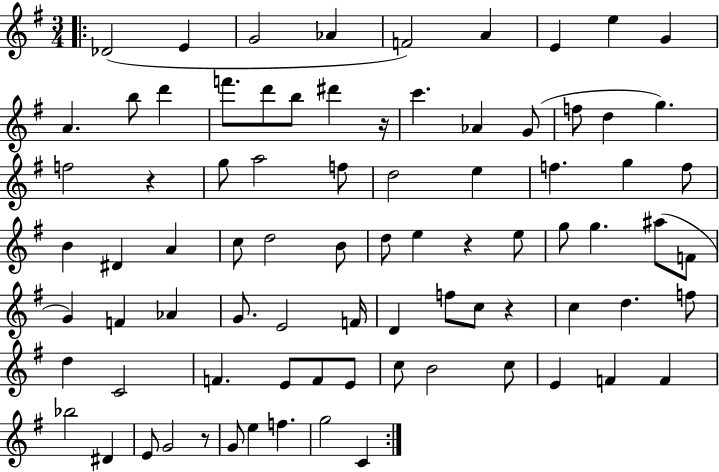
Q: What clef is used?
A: treble